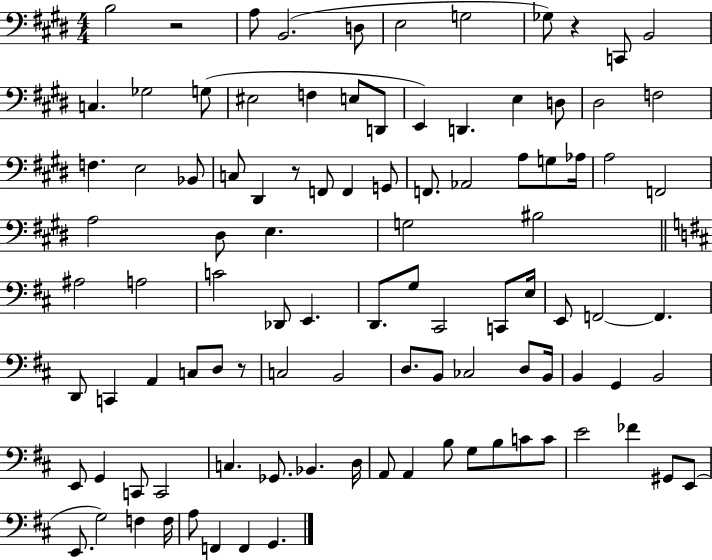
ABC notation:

X:1
T:
M:4/4
L:1/8
K:E clef=bass
B,4 z4 | A, (B,,6 =D, | E,4 =G,4 | _G,) z2 =C,, B,,4 |
=C,3 _G,4 (=G, | ^E,4 =F,2 =E, =D,, | E,,2) =D,,3 E,2 =D, | D,4 =F,4 |
=F,3 E,4 _B,, | =C, D,,2 z =F,, =F,,2 =G,, | =F,,3/2 _A,,4 =A, =G, _A,/2 | A,4 =F,,4 |
A,4 D, E,3 | =G,4 ^B,4 ||
K:D clef=bass
^A,4 =A,4 | =C4 _D,, E,,3 | D,,3/2 G, C,,4 =C,, E,/2 | E,, =F,,4- =F,,3 |
D,, =C,,2 A,,2 =C, D, z | =C,4 B,,4 | D,3/2 B,, _C,4 D, B,,/2 | B,,2 G,,2 B,,4 |
E,, G,,2 =C,, =C,,4 | =C,3 _G,,3/2 _B,,3 D,/2 | A,, A,,2 B, G, B, =C =C | E4 _F2 ^G,, (E,, |
E,,3/2 G,4) =F,2 =F,/2 | A, =F,,2 =F,,2 G,,3 |]